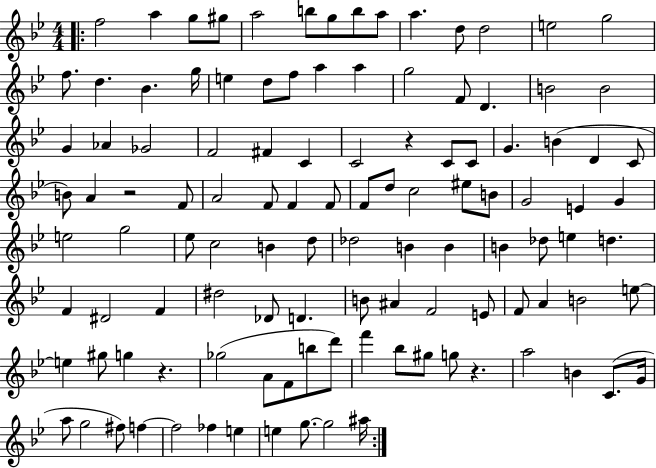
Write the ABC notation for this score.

X:1
T:
M:4/4
L:1/8
K:Bb
|: f4 a2 g ^g | a4 =b g =b a | a3 d d4 | =e4 g4 |
f3/2 d3 B3 g/2 | =e2 d f a2 a2 | g4 F D3 | =B4 =B4 |
G2 _A2 _G4 | F4 ^F2 C2 | C4 z2 C C | G3 (=B2 D2 C |
=B) A2 z4 F | A4 F F2 F | F d c4 ^e =B | G4 =E2 G2 |
=e4 g4 | e c4 =B2 d | _d4 =B2 =B2 | =B2 _d =e2 =d3 |
F2 ^D4 F2 | ^d4 _D =D3 | =B ^A2 F4 =E | F A2 =B4 =e- |
=e2 ^g =g2 z3 | (_g4 A F =b d') | f'2 b ^g =g z3 | a4 =B2 (C3/2 G/2 |
a g4 ^f) =f2- | f4 _f2 =e2 | =e2 g3/2- g4 ^a/2 :|